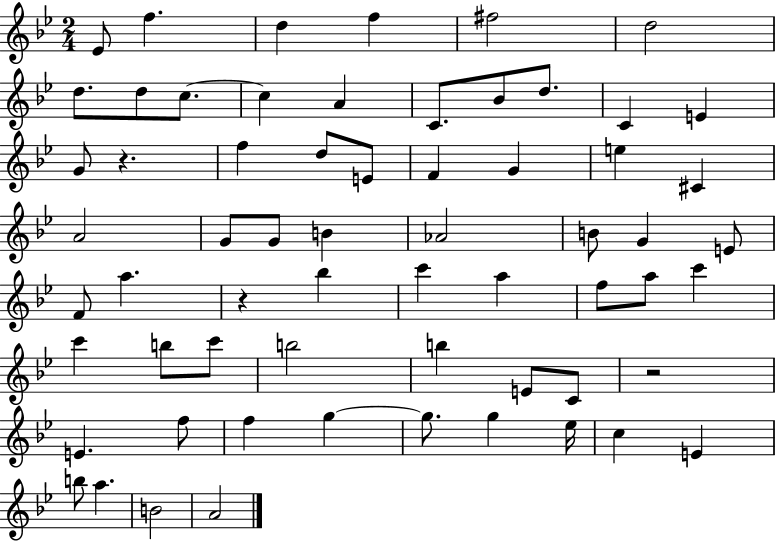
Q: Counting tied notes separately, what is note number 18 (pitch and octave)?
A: F5